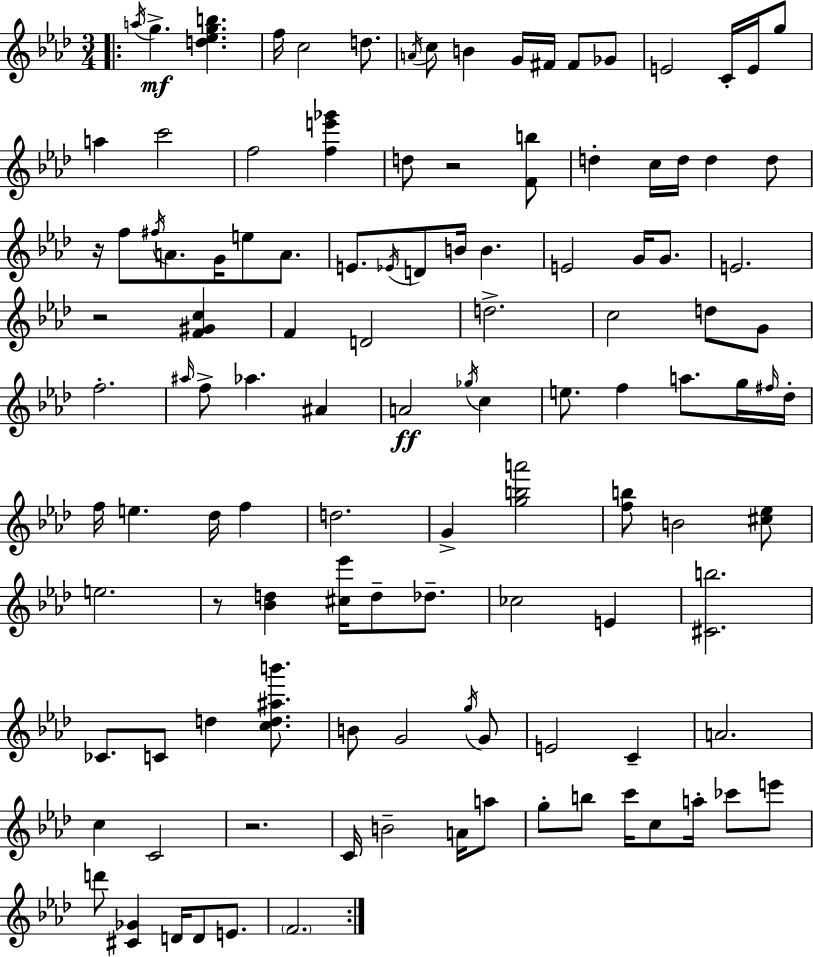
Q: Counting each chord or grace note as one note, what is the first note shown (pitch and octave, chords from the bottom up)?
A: A5